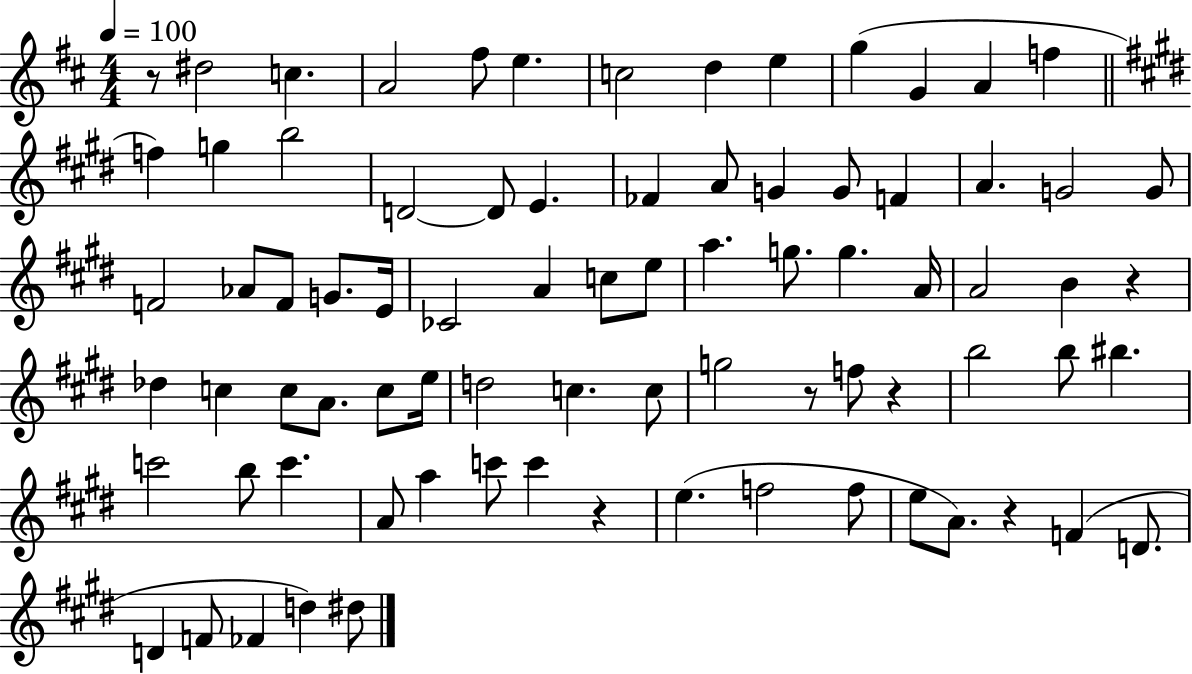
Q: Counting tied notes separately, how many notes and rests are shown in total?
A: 80